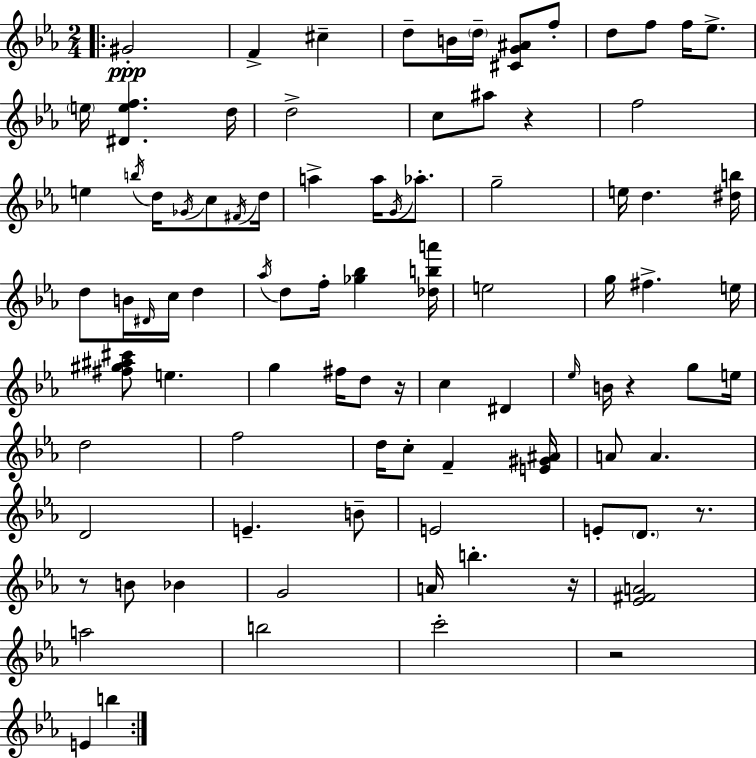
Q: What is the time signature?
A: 2/4